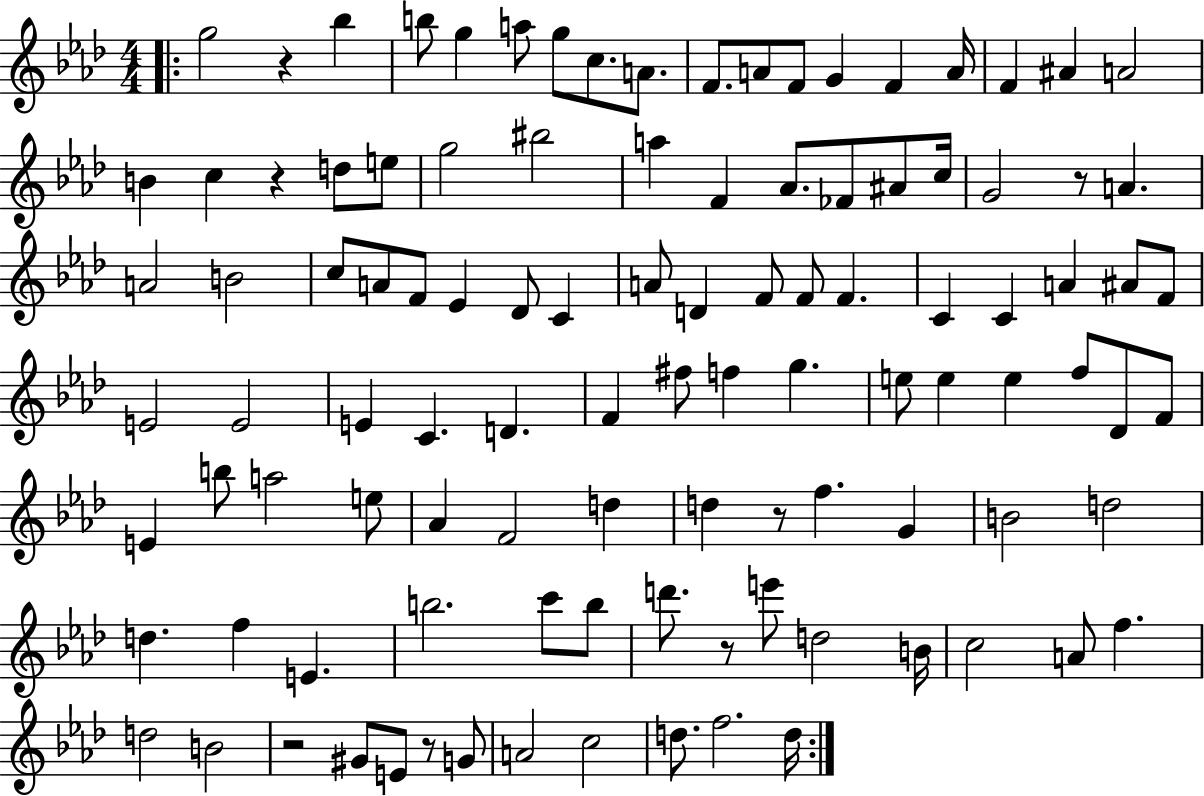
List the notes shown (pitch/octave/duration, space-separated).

G5/h R/q Bb5/q B5/e G5/q A5/e G5/e C5/e. A4/e. F4/e. A4/e F4/e G4/q F4/q A4/s F4/q A#4/q A4/h B4/q C5/q R/q D5/e E5/e G5/h B#5/h A5/q F4/q Ab4/e. Fb4/e A#4/e C5/s G4/h R/e A4/q. A4/h B4/h C5/e A4/e F4/e Eb4/q Db4/e C4/q A4/e D4/q F4/e F4/e F4/q. C4/q C4/q A4/q A#4/e F4/e E4/h E4/h E4/q C4/q. D4/q. F4/q F#5/e F5/q G5/q. E5/e E5/q E5/q F5/e Db4/e F4/e E4/q B5/e A5/h E5/e Ab4/q F4/h D5/q D5/q R/e F5/q. G4/q B4/h D5/h D5/q. F5/q E4/q. B5/h. C6/e B5/e D6/e. R/e E6/e D5/h B4/s C5/h A4/e F5/q. D5/h B4/h R/h G#4/e E4/e R/e G4/e A4/h C5/h D5/e. F5/h. D5/s